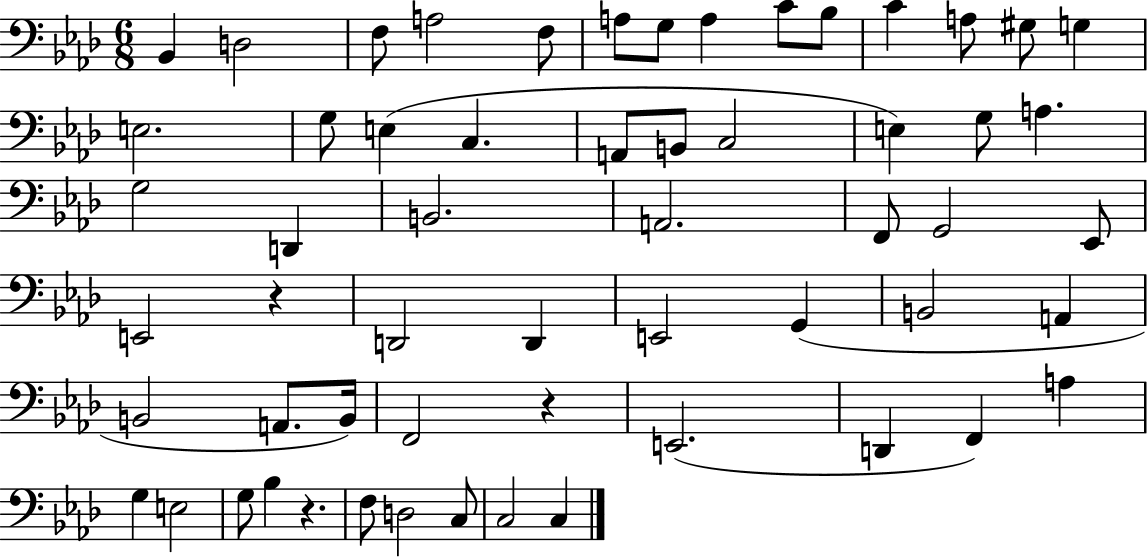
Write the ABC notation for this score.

X:1
T:
M:6/8
L:1/8
K:Ab clef=bass
B,,2 =D,4 | F, =A,4 F, | =A, G, =A,2 C B, | C2 =A, ^G, =G,2 |
=E,6 | G, (=E,2 C,3 | =A,, =B,, C,4 | =E,2) G, =A,3 |
G,4 =D,,2 | =B,,6 | =A,,6 | F,, G,,4 E,, |
=E,,4 z2 | =D,,4 =D,,2 | =E,,4 (G,,2 | =B,,4 =A,,2 |
=B,,4 =A,,3/2 =B,,/2) | F,,4 z2 | (=E,,6 | =D,,2 F,,2) =A,2 |
G,2 =E,4 | G, B,2 z3 | F, =D,4 C, | C,4 C,2 |]